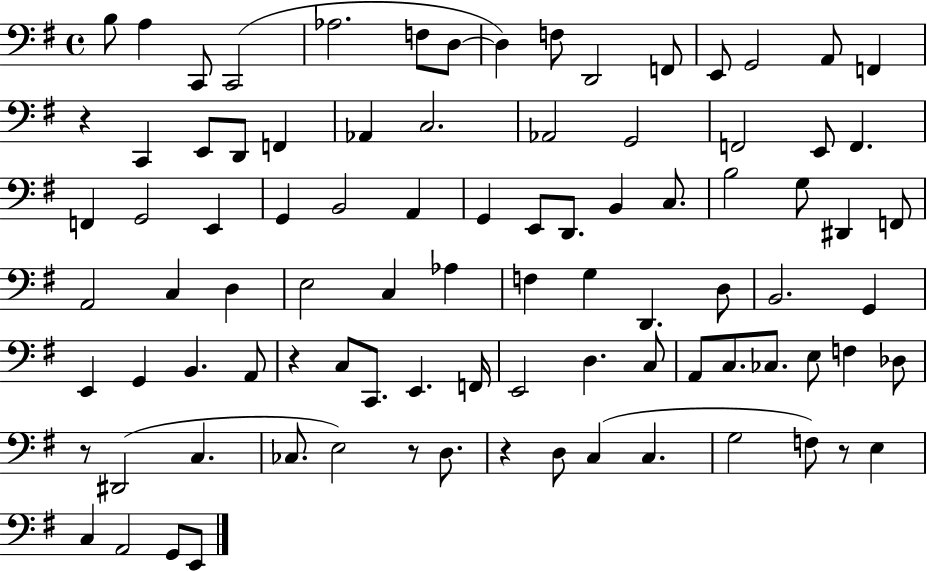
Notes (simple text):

B3/e A3/q C2/e C2/h Ab3/h. F3/e D3/e D3/q F3/e D2/h F2/e E2/e G2/h A2/e F2/q R/q C2/q E2/e D2/e F2/q Ab2/q C3/h. Ab2/h G2/h F2/h E2/e F2/q. F2/q G2/h E2/q G2/q B2/h A2/q G2/q E2/e D2/e. B2/q C3/e. B3/h G3/e D#2/q F2/e A2/h C3/q D3/q E3/h C3/q Ab3/q F3/q G3/q D2/q. D3/e B2/h. G2/q E2/q G2/q B2/q. A2/e R/q C3/e C2/e. E2/q. F2/s E2/h D3/q. C3/e A2/e C3/e. Cb3/e. E3/e F3/q Db3/e R/e D#2/h C3/q. Cb3/e. E3/h R/e D3/e. R/q D3/e C3/q C3/q. G3/h F3/e R/e E3/q C3/q A2/h G2/e E2/e